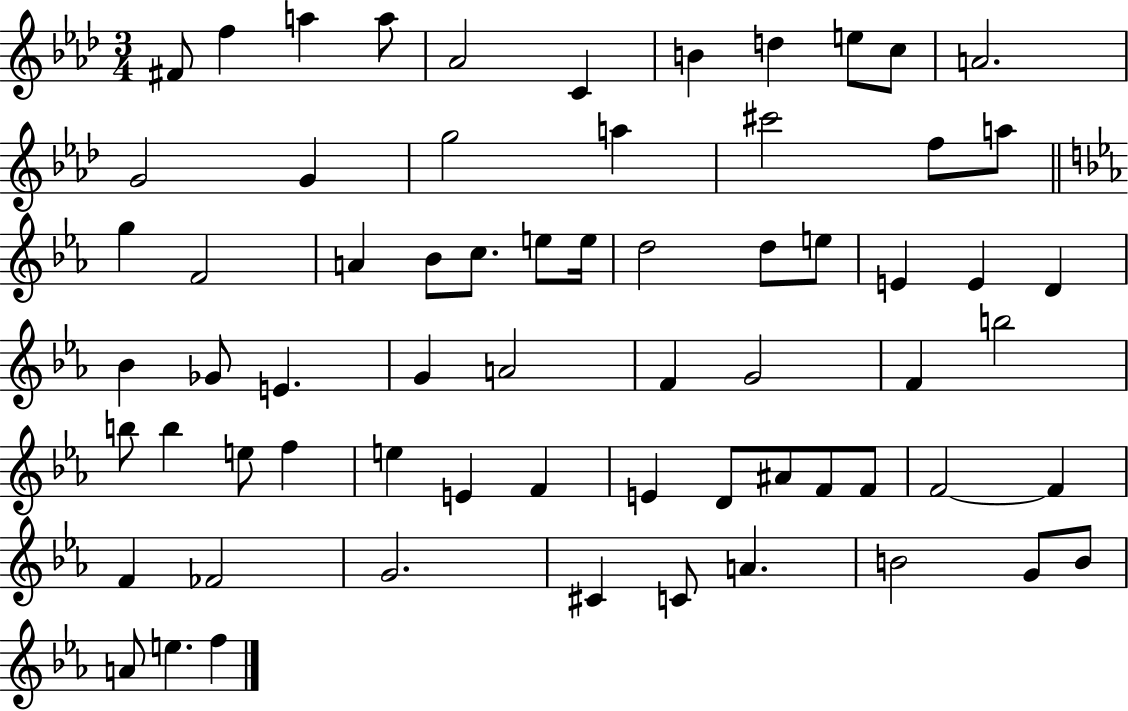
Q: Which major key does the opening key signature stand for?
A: Ab major